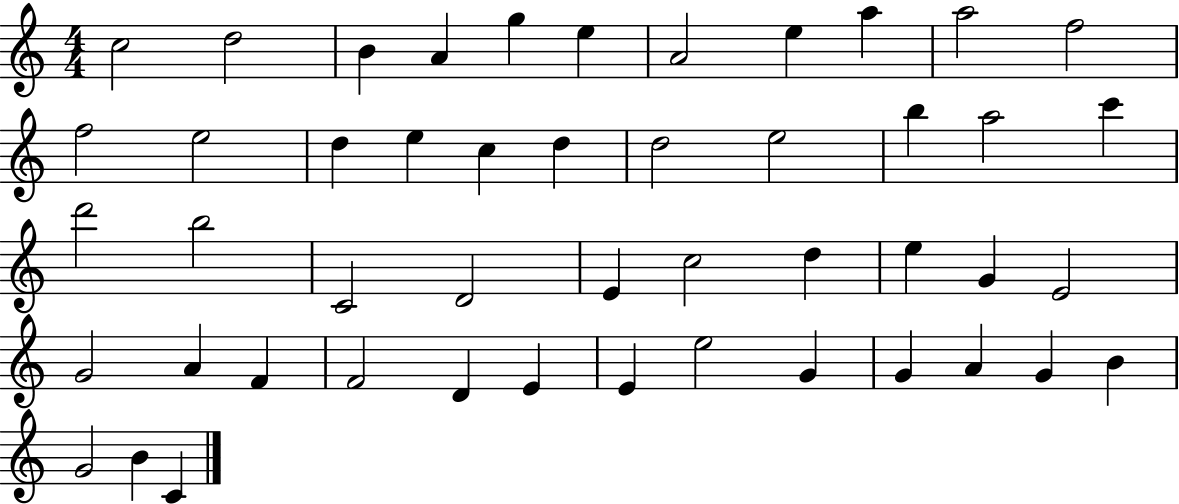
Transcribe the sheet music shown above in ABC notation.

X:1
T:
M:4/4
L:1/8
K:C
c4 d4 | B2 A2 g2 e2 | A4 e2 a2 | a4 f4 |
f4 e4 | d2 e2 c2 d2 | d4 e4 | b2 a4 c'2 |
d'4 b4 | C4 D4 | E2 c4 d2 | e2 G2 E4 |
G4 A2 F2 | F4 D2 E2 | E2 e4 G2 | G2 A2 G2 B2 |
G4 B2 C2 |]